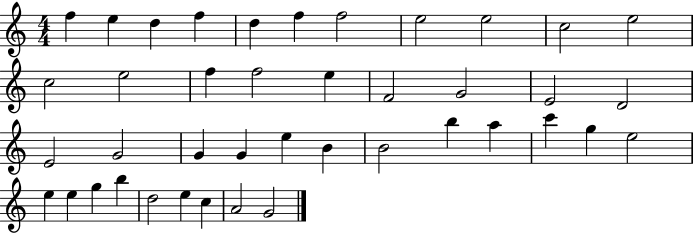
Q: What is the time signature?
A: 4/4